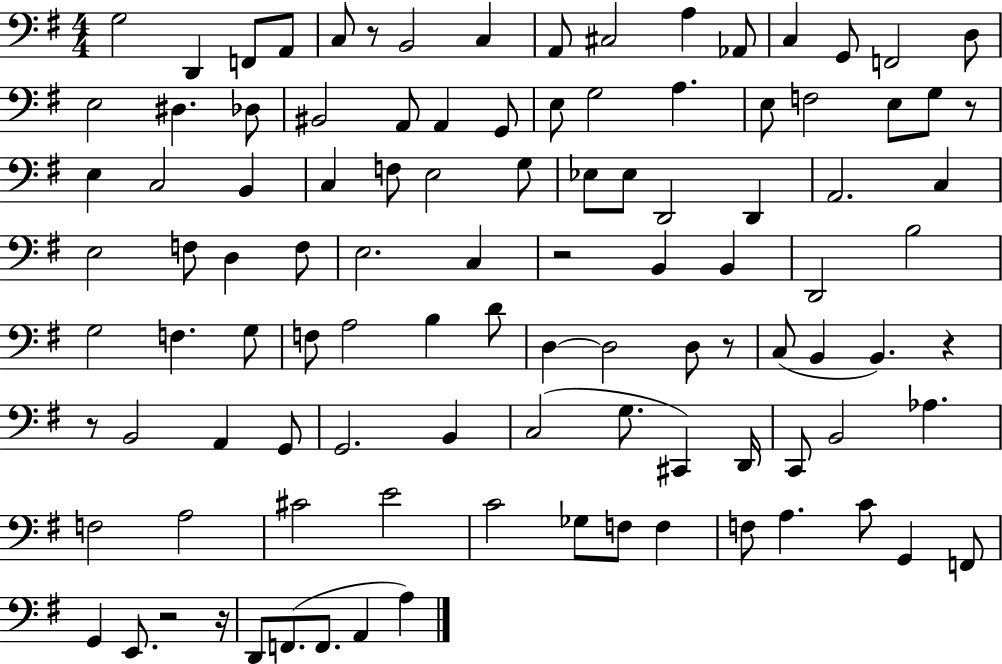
{
  \clef bass
  \numericTimeSignature
  \time 4/4
  \key g \major
  g2 d,4 f,8 a,8 | c8 r8 b,2 c4 | a,8 cis2 a4 aes,8 | c4 g,8 f,2 d8 | \break e2 dis4. des8 | bis,2 a,8 a,4 g,8 | e8 g2 a4. | e8 f2 e8 g8 r8 | \break e4 c2 b,4 | c4 f8 e2 g8 | ees8 ees8 d,2 d,4 | a,2. c4 | \break e2 f8 d4 f8 | e2. c4 | r2 b,4 b,4 | d,2 b2 | \break g2 f4. g8 | f8 a2 b4 d'8 | d4~ d2 d8 r8 | c8( b,4 b,4.) r4 | \break r8 b,2 a,4 g,8 | g,2. b,4 | c2( g8. cis,4) d,16 | c,8 b,2 aes4. | \break f2 a2 | cis'2 e'2 | c'2 ges8 f8 f4 | f8 a4. c'8 g,4 f,8 | \break g,4 e,8. r2 r16 | d,8 f,8.( f,8. a,4 a4) | \bar "|."
}